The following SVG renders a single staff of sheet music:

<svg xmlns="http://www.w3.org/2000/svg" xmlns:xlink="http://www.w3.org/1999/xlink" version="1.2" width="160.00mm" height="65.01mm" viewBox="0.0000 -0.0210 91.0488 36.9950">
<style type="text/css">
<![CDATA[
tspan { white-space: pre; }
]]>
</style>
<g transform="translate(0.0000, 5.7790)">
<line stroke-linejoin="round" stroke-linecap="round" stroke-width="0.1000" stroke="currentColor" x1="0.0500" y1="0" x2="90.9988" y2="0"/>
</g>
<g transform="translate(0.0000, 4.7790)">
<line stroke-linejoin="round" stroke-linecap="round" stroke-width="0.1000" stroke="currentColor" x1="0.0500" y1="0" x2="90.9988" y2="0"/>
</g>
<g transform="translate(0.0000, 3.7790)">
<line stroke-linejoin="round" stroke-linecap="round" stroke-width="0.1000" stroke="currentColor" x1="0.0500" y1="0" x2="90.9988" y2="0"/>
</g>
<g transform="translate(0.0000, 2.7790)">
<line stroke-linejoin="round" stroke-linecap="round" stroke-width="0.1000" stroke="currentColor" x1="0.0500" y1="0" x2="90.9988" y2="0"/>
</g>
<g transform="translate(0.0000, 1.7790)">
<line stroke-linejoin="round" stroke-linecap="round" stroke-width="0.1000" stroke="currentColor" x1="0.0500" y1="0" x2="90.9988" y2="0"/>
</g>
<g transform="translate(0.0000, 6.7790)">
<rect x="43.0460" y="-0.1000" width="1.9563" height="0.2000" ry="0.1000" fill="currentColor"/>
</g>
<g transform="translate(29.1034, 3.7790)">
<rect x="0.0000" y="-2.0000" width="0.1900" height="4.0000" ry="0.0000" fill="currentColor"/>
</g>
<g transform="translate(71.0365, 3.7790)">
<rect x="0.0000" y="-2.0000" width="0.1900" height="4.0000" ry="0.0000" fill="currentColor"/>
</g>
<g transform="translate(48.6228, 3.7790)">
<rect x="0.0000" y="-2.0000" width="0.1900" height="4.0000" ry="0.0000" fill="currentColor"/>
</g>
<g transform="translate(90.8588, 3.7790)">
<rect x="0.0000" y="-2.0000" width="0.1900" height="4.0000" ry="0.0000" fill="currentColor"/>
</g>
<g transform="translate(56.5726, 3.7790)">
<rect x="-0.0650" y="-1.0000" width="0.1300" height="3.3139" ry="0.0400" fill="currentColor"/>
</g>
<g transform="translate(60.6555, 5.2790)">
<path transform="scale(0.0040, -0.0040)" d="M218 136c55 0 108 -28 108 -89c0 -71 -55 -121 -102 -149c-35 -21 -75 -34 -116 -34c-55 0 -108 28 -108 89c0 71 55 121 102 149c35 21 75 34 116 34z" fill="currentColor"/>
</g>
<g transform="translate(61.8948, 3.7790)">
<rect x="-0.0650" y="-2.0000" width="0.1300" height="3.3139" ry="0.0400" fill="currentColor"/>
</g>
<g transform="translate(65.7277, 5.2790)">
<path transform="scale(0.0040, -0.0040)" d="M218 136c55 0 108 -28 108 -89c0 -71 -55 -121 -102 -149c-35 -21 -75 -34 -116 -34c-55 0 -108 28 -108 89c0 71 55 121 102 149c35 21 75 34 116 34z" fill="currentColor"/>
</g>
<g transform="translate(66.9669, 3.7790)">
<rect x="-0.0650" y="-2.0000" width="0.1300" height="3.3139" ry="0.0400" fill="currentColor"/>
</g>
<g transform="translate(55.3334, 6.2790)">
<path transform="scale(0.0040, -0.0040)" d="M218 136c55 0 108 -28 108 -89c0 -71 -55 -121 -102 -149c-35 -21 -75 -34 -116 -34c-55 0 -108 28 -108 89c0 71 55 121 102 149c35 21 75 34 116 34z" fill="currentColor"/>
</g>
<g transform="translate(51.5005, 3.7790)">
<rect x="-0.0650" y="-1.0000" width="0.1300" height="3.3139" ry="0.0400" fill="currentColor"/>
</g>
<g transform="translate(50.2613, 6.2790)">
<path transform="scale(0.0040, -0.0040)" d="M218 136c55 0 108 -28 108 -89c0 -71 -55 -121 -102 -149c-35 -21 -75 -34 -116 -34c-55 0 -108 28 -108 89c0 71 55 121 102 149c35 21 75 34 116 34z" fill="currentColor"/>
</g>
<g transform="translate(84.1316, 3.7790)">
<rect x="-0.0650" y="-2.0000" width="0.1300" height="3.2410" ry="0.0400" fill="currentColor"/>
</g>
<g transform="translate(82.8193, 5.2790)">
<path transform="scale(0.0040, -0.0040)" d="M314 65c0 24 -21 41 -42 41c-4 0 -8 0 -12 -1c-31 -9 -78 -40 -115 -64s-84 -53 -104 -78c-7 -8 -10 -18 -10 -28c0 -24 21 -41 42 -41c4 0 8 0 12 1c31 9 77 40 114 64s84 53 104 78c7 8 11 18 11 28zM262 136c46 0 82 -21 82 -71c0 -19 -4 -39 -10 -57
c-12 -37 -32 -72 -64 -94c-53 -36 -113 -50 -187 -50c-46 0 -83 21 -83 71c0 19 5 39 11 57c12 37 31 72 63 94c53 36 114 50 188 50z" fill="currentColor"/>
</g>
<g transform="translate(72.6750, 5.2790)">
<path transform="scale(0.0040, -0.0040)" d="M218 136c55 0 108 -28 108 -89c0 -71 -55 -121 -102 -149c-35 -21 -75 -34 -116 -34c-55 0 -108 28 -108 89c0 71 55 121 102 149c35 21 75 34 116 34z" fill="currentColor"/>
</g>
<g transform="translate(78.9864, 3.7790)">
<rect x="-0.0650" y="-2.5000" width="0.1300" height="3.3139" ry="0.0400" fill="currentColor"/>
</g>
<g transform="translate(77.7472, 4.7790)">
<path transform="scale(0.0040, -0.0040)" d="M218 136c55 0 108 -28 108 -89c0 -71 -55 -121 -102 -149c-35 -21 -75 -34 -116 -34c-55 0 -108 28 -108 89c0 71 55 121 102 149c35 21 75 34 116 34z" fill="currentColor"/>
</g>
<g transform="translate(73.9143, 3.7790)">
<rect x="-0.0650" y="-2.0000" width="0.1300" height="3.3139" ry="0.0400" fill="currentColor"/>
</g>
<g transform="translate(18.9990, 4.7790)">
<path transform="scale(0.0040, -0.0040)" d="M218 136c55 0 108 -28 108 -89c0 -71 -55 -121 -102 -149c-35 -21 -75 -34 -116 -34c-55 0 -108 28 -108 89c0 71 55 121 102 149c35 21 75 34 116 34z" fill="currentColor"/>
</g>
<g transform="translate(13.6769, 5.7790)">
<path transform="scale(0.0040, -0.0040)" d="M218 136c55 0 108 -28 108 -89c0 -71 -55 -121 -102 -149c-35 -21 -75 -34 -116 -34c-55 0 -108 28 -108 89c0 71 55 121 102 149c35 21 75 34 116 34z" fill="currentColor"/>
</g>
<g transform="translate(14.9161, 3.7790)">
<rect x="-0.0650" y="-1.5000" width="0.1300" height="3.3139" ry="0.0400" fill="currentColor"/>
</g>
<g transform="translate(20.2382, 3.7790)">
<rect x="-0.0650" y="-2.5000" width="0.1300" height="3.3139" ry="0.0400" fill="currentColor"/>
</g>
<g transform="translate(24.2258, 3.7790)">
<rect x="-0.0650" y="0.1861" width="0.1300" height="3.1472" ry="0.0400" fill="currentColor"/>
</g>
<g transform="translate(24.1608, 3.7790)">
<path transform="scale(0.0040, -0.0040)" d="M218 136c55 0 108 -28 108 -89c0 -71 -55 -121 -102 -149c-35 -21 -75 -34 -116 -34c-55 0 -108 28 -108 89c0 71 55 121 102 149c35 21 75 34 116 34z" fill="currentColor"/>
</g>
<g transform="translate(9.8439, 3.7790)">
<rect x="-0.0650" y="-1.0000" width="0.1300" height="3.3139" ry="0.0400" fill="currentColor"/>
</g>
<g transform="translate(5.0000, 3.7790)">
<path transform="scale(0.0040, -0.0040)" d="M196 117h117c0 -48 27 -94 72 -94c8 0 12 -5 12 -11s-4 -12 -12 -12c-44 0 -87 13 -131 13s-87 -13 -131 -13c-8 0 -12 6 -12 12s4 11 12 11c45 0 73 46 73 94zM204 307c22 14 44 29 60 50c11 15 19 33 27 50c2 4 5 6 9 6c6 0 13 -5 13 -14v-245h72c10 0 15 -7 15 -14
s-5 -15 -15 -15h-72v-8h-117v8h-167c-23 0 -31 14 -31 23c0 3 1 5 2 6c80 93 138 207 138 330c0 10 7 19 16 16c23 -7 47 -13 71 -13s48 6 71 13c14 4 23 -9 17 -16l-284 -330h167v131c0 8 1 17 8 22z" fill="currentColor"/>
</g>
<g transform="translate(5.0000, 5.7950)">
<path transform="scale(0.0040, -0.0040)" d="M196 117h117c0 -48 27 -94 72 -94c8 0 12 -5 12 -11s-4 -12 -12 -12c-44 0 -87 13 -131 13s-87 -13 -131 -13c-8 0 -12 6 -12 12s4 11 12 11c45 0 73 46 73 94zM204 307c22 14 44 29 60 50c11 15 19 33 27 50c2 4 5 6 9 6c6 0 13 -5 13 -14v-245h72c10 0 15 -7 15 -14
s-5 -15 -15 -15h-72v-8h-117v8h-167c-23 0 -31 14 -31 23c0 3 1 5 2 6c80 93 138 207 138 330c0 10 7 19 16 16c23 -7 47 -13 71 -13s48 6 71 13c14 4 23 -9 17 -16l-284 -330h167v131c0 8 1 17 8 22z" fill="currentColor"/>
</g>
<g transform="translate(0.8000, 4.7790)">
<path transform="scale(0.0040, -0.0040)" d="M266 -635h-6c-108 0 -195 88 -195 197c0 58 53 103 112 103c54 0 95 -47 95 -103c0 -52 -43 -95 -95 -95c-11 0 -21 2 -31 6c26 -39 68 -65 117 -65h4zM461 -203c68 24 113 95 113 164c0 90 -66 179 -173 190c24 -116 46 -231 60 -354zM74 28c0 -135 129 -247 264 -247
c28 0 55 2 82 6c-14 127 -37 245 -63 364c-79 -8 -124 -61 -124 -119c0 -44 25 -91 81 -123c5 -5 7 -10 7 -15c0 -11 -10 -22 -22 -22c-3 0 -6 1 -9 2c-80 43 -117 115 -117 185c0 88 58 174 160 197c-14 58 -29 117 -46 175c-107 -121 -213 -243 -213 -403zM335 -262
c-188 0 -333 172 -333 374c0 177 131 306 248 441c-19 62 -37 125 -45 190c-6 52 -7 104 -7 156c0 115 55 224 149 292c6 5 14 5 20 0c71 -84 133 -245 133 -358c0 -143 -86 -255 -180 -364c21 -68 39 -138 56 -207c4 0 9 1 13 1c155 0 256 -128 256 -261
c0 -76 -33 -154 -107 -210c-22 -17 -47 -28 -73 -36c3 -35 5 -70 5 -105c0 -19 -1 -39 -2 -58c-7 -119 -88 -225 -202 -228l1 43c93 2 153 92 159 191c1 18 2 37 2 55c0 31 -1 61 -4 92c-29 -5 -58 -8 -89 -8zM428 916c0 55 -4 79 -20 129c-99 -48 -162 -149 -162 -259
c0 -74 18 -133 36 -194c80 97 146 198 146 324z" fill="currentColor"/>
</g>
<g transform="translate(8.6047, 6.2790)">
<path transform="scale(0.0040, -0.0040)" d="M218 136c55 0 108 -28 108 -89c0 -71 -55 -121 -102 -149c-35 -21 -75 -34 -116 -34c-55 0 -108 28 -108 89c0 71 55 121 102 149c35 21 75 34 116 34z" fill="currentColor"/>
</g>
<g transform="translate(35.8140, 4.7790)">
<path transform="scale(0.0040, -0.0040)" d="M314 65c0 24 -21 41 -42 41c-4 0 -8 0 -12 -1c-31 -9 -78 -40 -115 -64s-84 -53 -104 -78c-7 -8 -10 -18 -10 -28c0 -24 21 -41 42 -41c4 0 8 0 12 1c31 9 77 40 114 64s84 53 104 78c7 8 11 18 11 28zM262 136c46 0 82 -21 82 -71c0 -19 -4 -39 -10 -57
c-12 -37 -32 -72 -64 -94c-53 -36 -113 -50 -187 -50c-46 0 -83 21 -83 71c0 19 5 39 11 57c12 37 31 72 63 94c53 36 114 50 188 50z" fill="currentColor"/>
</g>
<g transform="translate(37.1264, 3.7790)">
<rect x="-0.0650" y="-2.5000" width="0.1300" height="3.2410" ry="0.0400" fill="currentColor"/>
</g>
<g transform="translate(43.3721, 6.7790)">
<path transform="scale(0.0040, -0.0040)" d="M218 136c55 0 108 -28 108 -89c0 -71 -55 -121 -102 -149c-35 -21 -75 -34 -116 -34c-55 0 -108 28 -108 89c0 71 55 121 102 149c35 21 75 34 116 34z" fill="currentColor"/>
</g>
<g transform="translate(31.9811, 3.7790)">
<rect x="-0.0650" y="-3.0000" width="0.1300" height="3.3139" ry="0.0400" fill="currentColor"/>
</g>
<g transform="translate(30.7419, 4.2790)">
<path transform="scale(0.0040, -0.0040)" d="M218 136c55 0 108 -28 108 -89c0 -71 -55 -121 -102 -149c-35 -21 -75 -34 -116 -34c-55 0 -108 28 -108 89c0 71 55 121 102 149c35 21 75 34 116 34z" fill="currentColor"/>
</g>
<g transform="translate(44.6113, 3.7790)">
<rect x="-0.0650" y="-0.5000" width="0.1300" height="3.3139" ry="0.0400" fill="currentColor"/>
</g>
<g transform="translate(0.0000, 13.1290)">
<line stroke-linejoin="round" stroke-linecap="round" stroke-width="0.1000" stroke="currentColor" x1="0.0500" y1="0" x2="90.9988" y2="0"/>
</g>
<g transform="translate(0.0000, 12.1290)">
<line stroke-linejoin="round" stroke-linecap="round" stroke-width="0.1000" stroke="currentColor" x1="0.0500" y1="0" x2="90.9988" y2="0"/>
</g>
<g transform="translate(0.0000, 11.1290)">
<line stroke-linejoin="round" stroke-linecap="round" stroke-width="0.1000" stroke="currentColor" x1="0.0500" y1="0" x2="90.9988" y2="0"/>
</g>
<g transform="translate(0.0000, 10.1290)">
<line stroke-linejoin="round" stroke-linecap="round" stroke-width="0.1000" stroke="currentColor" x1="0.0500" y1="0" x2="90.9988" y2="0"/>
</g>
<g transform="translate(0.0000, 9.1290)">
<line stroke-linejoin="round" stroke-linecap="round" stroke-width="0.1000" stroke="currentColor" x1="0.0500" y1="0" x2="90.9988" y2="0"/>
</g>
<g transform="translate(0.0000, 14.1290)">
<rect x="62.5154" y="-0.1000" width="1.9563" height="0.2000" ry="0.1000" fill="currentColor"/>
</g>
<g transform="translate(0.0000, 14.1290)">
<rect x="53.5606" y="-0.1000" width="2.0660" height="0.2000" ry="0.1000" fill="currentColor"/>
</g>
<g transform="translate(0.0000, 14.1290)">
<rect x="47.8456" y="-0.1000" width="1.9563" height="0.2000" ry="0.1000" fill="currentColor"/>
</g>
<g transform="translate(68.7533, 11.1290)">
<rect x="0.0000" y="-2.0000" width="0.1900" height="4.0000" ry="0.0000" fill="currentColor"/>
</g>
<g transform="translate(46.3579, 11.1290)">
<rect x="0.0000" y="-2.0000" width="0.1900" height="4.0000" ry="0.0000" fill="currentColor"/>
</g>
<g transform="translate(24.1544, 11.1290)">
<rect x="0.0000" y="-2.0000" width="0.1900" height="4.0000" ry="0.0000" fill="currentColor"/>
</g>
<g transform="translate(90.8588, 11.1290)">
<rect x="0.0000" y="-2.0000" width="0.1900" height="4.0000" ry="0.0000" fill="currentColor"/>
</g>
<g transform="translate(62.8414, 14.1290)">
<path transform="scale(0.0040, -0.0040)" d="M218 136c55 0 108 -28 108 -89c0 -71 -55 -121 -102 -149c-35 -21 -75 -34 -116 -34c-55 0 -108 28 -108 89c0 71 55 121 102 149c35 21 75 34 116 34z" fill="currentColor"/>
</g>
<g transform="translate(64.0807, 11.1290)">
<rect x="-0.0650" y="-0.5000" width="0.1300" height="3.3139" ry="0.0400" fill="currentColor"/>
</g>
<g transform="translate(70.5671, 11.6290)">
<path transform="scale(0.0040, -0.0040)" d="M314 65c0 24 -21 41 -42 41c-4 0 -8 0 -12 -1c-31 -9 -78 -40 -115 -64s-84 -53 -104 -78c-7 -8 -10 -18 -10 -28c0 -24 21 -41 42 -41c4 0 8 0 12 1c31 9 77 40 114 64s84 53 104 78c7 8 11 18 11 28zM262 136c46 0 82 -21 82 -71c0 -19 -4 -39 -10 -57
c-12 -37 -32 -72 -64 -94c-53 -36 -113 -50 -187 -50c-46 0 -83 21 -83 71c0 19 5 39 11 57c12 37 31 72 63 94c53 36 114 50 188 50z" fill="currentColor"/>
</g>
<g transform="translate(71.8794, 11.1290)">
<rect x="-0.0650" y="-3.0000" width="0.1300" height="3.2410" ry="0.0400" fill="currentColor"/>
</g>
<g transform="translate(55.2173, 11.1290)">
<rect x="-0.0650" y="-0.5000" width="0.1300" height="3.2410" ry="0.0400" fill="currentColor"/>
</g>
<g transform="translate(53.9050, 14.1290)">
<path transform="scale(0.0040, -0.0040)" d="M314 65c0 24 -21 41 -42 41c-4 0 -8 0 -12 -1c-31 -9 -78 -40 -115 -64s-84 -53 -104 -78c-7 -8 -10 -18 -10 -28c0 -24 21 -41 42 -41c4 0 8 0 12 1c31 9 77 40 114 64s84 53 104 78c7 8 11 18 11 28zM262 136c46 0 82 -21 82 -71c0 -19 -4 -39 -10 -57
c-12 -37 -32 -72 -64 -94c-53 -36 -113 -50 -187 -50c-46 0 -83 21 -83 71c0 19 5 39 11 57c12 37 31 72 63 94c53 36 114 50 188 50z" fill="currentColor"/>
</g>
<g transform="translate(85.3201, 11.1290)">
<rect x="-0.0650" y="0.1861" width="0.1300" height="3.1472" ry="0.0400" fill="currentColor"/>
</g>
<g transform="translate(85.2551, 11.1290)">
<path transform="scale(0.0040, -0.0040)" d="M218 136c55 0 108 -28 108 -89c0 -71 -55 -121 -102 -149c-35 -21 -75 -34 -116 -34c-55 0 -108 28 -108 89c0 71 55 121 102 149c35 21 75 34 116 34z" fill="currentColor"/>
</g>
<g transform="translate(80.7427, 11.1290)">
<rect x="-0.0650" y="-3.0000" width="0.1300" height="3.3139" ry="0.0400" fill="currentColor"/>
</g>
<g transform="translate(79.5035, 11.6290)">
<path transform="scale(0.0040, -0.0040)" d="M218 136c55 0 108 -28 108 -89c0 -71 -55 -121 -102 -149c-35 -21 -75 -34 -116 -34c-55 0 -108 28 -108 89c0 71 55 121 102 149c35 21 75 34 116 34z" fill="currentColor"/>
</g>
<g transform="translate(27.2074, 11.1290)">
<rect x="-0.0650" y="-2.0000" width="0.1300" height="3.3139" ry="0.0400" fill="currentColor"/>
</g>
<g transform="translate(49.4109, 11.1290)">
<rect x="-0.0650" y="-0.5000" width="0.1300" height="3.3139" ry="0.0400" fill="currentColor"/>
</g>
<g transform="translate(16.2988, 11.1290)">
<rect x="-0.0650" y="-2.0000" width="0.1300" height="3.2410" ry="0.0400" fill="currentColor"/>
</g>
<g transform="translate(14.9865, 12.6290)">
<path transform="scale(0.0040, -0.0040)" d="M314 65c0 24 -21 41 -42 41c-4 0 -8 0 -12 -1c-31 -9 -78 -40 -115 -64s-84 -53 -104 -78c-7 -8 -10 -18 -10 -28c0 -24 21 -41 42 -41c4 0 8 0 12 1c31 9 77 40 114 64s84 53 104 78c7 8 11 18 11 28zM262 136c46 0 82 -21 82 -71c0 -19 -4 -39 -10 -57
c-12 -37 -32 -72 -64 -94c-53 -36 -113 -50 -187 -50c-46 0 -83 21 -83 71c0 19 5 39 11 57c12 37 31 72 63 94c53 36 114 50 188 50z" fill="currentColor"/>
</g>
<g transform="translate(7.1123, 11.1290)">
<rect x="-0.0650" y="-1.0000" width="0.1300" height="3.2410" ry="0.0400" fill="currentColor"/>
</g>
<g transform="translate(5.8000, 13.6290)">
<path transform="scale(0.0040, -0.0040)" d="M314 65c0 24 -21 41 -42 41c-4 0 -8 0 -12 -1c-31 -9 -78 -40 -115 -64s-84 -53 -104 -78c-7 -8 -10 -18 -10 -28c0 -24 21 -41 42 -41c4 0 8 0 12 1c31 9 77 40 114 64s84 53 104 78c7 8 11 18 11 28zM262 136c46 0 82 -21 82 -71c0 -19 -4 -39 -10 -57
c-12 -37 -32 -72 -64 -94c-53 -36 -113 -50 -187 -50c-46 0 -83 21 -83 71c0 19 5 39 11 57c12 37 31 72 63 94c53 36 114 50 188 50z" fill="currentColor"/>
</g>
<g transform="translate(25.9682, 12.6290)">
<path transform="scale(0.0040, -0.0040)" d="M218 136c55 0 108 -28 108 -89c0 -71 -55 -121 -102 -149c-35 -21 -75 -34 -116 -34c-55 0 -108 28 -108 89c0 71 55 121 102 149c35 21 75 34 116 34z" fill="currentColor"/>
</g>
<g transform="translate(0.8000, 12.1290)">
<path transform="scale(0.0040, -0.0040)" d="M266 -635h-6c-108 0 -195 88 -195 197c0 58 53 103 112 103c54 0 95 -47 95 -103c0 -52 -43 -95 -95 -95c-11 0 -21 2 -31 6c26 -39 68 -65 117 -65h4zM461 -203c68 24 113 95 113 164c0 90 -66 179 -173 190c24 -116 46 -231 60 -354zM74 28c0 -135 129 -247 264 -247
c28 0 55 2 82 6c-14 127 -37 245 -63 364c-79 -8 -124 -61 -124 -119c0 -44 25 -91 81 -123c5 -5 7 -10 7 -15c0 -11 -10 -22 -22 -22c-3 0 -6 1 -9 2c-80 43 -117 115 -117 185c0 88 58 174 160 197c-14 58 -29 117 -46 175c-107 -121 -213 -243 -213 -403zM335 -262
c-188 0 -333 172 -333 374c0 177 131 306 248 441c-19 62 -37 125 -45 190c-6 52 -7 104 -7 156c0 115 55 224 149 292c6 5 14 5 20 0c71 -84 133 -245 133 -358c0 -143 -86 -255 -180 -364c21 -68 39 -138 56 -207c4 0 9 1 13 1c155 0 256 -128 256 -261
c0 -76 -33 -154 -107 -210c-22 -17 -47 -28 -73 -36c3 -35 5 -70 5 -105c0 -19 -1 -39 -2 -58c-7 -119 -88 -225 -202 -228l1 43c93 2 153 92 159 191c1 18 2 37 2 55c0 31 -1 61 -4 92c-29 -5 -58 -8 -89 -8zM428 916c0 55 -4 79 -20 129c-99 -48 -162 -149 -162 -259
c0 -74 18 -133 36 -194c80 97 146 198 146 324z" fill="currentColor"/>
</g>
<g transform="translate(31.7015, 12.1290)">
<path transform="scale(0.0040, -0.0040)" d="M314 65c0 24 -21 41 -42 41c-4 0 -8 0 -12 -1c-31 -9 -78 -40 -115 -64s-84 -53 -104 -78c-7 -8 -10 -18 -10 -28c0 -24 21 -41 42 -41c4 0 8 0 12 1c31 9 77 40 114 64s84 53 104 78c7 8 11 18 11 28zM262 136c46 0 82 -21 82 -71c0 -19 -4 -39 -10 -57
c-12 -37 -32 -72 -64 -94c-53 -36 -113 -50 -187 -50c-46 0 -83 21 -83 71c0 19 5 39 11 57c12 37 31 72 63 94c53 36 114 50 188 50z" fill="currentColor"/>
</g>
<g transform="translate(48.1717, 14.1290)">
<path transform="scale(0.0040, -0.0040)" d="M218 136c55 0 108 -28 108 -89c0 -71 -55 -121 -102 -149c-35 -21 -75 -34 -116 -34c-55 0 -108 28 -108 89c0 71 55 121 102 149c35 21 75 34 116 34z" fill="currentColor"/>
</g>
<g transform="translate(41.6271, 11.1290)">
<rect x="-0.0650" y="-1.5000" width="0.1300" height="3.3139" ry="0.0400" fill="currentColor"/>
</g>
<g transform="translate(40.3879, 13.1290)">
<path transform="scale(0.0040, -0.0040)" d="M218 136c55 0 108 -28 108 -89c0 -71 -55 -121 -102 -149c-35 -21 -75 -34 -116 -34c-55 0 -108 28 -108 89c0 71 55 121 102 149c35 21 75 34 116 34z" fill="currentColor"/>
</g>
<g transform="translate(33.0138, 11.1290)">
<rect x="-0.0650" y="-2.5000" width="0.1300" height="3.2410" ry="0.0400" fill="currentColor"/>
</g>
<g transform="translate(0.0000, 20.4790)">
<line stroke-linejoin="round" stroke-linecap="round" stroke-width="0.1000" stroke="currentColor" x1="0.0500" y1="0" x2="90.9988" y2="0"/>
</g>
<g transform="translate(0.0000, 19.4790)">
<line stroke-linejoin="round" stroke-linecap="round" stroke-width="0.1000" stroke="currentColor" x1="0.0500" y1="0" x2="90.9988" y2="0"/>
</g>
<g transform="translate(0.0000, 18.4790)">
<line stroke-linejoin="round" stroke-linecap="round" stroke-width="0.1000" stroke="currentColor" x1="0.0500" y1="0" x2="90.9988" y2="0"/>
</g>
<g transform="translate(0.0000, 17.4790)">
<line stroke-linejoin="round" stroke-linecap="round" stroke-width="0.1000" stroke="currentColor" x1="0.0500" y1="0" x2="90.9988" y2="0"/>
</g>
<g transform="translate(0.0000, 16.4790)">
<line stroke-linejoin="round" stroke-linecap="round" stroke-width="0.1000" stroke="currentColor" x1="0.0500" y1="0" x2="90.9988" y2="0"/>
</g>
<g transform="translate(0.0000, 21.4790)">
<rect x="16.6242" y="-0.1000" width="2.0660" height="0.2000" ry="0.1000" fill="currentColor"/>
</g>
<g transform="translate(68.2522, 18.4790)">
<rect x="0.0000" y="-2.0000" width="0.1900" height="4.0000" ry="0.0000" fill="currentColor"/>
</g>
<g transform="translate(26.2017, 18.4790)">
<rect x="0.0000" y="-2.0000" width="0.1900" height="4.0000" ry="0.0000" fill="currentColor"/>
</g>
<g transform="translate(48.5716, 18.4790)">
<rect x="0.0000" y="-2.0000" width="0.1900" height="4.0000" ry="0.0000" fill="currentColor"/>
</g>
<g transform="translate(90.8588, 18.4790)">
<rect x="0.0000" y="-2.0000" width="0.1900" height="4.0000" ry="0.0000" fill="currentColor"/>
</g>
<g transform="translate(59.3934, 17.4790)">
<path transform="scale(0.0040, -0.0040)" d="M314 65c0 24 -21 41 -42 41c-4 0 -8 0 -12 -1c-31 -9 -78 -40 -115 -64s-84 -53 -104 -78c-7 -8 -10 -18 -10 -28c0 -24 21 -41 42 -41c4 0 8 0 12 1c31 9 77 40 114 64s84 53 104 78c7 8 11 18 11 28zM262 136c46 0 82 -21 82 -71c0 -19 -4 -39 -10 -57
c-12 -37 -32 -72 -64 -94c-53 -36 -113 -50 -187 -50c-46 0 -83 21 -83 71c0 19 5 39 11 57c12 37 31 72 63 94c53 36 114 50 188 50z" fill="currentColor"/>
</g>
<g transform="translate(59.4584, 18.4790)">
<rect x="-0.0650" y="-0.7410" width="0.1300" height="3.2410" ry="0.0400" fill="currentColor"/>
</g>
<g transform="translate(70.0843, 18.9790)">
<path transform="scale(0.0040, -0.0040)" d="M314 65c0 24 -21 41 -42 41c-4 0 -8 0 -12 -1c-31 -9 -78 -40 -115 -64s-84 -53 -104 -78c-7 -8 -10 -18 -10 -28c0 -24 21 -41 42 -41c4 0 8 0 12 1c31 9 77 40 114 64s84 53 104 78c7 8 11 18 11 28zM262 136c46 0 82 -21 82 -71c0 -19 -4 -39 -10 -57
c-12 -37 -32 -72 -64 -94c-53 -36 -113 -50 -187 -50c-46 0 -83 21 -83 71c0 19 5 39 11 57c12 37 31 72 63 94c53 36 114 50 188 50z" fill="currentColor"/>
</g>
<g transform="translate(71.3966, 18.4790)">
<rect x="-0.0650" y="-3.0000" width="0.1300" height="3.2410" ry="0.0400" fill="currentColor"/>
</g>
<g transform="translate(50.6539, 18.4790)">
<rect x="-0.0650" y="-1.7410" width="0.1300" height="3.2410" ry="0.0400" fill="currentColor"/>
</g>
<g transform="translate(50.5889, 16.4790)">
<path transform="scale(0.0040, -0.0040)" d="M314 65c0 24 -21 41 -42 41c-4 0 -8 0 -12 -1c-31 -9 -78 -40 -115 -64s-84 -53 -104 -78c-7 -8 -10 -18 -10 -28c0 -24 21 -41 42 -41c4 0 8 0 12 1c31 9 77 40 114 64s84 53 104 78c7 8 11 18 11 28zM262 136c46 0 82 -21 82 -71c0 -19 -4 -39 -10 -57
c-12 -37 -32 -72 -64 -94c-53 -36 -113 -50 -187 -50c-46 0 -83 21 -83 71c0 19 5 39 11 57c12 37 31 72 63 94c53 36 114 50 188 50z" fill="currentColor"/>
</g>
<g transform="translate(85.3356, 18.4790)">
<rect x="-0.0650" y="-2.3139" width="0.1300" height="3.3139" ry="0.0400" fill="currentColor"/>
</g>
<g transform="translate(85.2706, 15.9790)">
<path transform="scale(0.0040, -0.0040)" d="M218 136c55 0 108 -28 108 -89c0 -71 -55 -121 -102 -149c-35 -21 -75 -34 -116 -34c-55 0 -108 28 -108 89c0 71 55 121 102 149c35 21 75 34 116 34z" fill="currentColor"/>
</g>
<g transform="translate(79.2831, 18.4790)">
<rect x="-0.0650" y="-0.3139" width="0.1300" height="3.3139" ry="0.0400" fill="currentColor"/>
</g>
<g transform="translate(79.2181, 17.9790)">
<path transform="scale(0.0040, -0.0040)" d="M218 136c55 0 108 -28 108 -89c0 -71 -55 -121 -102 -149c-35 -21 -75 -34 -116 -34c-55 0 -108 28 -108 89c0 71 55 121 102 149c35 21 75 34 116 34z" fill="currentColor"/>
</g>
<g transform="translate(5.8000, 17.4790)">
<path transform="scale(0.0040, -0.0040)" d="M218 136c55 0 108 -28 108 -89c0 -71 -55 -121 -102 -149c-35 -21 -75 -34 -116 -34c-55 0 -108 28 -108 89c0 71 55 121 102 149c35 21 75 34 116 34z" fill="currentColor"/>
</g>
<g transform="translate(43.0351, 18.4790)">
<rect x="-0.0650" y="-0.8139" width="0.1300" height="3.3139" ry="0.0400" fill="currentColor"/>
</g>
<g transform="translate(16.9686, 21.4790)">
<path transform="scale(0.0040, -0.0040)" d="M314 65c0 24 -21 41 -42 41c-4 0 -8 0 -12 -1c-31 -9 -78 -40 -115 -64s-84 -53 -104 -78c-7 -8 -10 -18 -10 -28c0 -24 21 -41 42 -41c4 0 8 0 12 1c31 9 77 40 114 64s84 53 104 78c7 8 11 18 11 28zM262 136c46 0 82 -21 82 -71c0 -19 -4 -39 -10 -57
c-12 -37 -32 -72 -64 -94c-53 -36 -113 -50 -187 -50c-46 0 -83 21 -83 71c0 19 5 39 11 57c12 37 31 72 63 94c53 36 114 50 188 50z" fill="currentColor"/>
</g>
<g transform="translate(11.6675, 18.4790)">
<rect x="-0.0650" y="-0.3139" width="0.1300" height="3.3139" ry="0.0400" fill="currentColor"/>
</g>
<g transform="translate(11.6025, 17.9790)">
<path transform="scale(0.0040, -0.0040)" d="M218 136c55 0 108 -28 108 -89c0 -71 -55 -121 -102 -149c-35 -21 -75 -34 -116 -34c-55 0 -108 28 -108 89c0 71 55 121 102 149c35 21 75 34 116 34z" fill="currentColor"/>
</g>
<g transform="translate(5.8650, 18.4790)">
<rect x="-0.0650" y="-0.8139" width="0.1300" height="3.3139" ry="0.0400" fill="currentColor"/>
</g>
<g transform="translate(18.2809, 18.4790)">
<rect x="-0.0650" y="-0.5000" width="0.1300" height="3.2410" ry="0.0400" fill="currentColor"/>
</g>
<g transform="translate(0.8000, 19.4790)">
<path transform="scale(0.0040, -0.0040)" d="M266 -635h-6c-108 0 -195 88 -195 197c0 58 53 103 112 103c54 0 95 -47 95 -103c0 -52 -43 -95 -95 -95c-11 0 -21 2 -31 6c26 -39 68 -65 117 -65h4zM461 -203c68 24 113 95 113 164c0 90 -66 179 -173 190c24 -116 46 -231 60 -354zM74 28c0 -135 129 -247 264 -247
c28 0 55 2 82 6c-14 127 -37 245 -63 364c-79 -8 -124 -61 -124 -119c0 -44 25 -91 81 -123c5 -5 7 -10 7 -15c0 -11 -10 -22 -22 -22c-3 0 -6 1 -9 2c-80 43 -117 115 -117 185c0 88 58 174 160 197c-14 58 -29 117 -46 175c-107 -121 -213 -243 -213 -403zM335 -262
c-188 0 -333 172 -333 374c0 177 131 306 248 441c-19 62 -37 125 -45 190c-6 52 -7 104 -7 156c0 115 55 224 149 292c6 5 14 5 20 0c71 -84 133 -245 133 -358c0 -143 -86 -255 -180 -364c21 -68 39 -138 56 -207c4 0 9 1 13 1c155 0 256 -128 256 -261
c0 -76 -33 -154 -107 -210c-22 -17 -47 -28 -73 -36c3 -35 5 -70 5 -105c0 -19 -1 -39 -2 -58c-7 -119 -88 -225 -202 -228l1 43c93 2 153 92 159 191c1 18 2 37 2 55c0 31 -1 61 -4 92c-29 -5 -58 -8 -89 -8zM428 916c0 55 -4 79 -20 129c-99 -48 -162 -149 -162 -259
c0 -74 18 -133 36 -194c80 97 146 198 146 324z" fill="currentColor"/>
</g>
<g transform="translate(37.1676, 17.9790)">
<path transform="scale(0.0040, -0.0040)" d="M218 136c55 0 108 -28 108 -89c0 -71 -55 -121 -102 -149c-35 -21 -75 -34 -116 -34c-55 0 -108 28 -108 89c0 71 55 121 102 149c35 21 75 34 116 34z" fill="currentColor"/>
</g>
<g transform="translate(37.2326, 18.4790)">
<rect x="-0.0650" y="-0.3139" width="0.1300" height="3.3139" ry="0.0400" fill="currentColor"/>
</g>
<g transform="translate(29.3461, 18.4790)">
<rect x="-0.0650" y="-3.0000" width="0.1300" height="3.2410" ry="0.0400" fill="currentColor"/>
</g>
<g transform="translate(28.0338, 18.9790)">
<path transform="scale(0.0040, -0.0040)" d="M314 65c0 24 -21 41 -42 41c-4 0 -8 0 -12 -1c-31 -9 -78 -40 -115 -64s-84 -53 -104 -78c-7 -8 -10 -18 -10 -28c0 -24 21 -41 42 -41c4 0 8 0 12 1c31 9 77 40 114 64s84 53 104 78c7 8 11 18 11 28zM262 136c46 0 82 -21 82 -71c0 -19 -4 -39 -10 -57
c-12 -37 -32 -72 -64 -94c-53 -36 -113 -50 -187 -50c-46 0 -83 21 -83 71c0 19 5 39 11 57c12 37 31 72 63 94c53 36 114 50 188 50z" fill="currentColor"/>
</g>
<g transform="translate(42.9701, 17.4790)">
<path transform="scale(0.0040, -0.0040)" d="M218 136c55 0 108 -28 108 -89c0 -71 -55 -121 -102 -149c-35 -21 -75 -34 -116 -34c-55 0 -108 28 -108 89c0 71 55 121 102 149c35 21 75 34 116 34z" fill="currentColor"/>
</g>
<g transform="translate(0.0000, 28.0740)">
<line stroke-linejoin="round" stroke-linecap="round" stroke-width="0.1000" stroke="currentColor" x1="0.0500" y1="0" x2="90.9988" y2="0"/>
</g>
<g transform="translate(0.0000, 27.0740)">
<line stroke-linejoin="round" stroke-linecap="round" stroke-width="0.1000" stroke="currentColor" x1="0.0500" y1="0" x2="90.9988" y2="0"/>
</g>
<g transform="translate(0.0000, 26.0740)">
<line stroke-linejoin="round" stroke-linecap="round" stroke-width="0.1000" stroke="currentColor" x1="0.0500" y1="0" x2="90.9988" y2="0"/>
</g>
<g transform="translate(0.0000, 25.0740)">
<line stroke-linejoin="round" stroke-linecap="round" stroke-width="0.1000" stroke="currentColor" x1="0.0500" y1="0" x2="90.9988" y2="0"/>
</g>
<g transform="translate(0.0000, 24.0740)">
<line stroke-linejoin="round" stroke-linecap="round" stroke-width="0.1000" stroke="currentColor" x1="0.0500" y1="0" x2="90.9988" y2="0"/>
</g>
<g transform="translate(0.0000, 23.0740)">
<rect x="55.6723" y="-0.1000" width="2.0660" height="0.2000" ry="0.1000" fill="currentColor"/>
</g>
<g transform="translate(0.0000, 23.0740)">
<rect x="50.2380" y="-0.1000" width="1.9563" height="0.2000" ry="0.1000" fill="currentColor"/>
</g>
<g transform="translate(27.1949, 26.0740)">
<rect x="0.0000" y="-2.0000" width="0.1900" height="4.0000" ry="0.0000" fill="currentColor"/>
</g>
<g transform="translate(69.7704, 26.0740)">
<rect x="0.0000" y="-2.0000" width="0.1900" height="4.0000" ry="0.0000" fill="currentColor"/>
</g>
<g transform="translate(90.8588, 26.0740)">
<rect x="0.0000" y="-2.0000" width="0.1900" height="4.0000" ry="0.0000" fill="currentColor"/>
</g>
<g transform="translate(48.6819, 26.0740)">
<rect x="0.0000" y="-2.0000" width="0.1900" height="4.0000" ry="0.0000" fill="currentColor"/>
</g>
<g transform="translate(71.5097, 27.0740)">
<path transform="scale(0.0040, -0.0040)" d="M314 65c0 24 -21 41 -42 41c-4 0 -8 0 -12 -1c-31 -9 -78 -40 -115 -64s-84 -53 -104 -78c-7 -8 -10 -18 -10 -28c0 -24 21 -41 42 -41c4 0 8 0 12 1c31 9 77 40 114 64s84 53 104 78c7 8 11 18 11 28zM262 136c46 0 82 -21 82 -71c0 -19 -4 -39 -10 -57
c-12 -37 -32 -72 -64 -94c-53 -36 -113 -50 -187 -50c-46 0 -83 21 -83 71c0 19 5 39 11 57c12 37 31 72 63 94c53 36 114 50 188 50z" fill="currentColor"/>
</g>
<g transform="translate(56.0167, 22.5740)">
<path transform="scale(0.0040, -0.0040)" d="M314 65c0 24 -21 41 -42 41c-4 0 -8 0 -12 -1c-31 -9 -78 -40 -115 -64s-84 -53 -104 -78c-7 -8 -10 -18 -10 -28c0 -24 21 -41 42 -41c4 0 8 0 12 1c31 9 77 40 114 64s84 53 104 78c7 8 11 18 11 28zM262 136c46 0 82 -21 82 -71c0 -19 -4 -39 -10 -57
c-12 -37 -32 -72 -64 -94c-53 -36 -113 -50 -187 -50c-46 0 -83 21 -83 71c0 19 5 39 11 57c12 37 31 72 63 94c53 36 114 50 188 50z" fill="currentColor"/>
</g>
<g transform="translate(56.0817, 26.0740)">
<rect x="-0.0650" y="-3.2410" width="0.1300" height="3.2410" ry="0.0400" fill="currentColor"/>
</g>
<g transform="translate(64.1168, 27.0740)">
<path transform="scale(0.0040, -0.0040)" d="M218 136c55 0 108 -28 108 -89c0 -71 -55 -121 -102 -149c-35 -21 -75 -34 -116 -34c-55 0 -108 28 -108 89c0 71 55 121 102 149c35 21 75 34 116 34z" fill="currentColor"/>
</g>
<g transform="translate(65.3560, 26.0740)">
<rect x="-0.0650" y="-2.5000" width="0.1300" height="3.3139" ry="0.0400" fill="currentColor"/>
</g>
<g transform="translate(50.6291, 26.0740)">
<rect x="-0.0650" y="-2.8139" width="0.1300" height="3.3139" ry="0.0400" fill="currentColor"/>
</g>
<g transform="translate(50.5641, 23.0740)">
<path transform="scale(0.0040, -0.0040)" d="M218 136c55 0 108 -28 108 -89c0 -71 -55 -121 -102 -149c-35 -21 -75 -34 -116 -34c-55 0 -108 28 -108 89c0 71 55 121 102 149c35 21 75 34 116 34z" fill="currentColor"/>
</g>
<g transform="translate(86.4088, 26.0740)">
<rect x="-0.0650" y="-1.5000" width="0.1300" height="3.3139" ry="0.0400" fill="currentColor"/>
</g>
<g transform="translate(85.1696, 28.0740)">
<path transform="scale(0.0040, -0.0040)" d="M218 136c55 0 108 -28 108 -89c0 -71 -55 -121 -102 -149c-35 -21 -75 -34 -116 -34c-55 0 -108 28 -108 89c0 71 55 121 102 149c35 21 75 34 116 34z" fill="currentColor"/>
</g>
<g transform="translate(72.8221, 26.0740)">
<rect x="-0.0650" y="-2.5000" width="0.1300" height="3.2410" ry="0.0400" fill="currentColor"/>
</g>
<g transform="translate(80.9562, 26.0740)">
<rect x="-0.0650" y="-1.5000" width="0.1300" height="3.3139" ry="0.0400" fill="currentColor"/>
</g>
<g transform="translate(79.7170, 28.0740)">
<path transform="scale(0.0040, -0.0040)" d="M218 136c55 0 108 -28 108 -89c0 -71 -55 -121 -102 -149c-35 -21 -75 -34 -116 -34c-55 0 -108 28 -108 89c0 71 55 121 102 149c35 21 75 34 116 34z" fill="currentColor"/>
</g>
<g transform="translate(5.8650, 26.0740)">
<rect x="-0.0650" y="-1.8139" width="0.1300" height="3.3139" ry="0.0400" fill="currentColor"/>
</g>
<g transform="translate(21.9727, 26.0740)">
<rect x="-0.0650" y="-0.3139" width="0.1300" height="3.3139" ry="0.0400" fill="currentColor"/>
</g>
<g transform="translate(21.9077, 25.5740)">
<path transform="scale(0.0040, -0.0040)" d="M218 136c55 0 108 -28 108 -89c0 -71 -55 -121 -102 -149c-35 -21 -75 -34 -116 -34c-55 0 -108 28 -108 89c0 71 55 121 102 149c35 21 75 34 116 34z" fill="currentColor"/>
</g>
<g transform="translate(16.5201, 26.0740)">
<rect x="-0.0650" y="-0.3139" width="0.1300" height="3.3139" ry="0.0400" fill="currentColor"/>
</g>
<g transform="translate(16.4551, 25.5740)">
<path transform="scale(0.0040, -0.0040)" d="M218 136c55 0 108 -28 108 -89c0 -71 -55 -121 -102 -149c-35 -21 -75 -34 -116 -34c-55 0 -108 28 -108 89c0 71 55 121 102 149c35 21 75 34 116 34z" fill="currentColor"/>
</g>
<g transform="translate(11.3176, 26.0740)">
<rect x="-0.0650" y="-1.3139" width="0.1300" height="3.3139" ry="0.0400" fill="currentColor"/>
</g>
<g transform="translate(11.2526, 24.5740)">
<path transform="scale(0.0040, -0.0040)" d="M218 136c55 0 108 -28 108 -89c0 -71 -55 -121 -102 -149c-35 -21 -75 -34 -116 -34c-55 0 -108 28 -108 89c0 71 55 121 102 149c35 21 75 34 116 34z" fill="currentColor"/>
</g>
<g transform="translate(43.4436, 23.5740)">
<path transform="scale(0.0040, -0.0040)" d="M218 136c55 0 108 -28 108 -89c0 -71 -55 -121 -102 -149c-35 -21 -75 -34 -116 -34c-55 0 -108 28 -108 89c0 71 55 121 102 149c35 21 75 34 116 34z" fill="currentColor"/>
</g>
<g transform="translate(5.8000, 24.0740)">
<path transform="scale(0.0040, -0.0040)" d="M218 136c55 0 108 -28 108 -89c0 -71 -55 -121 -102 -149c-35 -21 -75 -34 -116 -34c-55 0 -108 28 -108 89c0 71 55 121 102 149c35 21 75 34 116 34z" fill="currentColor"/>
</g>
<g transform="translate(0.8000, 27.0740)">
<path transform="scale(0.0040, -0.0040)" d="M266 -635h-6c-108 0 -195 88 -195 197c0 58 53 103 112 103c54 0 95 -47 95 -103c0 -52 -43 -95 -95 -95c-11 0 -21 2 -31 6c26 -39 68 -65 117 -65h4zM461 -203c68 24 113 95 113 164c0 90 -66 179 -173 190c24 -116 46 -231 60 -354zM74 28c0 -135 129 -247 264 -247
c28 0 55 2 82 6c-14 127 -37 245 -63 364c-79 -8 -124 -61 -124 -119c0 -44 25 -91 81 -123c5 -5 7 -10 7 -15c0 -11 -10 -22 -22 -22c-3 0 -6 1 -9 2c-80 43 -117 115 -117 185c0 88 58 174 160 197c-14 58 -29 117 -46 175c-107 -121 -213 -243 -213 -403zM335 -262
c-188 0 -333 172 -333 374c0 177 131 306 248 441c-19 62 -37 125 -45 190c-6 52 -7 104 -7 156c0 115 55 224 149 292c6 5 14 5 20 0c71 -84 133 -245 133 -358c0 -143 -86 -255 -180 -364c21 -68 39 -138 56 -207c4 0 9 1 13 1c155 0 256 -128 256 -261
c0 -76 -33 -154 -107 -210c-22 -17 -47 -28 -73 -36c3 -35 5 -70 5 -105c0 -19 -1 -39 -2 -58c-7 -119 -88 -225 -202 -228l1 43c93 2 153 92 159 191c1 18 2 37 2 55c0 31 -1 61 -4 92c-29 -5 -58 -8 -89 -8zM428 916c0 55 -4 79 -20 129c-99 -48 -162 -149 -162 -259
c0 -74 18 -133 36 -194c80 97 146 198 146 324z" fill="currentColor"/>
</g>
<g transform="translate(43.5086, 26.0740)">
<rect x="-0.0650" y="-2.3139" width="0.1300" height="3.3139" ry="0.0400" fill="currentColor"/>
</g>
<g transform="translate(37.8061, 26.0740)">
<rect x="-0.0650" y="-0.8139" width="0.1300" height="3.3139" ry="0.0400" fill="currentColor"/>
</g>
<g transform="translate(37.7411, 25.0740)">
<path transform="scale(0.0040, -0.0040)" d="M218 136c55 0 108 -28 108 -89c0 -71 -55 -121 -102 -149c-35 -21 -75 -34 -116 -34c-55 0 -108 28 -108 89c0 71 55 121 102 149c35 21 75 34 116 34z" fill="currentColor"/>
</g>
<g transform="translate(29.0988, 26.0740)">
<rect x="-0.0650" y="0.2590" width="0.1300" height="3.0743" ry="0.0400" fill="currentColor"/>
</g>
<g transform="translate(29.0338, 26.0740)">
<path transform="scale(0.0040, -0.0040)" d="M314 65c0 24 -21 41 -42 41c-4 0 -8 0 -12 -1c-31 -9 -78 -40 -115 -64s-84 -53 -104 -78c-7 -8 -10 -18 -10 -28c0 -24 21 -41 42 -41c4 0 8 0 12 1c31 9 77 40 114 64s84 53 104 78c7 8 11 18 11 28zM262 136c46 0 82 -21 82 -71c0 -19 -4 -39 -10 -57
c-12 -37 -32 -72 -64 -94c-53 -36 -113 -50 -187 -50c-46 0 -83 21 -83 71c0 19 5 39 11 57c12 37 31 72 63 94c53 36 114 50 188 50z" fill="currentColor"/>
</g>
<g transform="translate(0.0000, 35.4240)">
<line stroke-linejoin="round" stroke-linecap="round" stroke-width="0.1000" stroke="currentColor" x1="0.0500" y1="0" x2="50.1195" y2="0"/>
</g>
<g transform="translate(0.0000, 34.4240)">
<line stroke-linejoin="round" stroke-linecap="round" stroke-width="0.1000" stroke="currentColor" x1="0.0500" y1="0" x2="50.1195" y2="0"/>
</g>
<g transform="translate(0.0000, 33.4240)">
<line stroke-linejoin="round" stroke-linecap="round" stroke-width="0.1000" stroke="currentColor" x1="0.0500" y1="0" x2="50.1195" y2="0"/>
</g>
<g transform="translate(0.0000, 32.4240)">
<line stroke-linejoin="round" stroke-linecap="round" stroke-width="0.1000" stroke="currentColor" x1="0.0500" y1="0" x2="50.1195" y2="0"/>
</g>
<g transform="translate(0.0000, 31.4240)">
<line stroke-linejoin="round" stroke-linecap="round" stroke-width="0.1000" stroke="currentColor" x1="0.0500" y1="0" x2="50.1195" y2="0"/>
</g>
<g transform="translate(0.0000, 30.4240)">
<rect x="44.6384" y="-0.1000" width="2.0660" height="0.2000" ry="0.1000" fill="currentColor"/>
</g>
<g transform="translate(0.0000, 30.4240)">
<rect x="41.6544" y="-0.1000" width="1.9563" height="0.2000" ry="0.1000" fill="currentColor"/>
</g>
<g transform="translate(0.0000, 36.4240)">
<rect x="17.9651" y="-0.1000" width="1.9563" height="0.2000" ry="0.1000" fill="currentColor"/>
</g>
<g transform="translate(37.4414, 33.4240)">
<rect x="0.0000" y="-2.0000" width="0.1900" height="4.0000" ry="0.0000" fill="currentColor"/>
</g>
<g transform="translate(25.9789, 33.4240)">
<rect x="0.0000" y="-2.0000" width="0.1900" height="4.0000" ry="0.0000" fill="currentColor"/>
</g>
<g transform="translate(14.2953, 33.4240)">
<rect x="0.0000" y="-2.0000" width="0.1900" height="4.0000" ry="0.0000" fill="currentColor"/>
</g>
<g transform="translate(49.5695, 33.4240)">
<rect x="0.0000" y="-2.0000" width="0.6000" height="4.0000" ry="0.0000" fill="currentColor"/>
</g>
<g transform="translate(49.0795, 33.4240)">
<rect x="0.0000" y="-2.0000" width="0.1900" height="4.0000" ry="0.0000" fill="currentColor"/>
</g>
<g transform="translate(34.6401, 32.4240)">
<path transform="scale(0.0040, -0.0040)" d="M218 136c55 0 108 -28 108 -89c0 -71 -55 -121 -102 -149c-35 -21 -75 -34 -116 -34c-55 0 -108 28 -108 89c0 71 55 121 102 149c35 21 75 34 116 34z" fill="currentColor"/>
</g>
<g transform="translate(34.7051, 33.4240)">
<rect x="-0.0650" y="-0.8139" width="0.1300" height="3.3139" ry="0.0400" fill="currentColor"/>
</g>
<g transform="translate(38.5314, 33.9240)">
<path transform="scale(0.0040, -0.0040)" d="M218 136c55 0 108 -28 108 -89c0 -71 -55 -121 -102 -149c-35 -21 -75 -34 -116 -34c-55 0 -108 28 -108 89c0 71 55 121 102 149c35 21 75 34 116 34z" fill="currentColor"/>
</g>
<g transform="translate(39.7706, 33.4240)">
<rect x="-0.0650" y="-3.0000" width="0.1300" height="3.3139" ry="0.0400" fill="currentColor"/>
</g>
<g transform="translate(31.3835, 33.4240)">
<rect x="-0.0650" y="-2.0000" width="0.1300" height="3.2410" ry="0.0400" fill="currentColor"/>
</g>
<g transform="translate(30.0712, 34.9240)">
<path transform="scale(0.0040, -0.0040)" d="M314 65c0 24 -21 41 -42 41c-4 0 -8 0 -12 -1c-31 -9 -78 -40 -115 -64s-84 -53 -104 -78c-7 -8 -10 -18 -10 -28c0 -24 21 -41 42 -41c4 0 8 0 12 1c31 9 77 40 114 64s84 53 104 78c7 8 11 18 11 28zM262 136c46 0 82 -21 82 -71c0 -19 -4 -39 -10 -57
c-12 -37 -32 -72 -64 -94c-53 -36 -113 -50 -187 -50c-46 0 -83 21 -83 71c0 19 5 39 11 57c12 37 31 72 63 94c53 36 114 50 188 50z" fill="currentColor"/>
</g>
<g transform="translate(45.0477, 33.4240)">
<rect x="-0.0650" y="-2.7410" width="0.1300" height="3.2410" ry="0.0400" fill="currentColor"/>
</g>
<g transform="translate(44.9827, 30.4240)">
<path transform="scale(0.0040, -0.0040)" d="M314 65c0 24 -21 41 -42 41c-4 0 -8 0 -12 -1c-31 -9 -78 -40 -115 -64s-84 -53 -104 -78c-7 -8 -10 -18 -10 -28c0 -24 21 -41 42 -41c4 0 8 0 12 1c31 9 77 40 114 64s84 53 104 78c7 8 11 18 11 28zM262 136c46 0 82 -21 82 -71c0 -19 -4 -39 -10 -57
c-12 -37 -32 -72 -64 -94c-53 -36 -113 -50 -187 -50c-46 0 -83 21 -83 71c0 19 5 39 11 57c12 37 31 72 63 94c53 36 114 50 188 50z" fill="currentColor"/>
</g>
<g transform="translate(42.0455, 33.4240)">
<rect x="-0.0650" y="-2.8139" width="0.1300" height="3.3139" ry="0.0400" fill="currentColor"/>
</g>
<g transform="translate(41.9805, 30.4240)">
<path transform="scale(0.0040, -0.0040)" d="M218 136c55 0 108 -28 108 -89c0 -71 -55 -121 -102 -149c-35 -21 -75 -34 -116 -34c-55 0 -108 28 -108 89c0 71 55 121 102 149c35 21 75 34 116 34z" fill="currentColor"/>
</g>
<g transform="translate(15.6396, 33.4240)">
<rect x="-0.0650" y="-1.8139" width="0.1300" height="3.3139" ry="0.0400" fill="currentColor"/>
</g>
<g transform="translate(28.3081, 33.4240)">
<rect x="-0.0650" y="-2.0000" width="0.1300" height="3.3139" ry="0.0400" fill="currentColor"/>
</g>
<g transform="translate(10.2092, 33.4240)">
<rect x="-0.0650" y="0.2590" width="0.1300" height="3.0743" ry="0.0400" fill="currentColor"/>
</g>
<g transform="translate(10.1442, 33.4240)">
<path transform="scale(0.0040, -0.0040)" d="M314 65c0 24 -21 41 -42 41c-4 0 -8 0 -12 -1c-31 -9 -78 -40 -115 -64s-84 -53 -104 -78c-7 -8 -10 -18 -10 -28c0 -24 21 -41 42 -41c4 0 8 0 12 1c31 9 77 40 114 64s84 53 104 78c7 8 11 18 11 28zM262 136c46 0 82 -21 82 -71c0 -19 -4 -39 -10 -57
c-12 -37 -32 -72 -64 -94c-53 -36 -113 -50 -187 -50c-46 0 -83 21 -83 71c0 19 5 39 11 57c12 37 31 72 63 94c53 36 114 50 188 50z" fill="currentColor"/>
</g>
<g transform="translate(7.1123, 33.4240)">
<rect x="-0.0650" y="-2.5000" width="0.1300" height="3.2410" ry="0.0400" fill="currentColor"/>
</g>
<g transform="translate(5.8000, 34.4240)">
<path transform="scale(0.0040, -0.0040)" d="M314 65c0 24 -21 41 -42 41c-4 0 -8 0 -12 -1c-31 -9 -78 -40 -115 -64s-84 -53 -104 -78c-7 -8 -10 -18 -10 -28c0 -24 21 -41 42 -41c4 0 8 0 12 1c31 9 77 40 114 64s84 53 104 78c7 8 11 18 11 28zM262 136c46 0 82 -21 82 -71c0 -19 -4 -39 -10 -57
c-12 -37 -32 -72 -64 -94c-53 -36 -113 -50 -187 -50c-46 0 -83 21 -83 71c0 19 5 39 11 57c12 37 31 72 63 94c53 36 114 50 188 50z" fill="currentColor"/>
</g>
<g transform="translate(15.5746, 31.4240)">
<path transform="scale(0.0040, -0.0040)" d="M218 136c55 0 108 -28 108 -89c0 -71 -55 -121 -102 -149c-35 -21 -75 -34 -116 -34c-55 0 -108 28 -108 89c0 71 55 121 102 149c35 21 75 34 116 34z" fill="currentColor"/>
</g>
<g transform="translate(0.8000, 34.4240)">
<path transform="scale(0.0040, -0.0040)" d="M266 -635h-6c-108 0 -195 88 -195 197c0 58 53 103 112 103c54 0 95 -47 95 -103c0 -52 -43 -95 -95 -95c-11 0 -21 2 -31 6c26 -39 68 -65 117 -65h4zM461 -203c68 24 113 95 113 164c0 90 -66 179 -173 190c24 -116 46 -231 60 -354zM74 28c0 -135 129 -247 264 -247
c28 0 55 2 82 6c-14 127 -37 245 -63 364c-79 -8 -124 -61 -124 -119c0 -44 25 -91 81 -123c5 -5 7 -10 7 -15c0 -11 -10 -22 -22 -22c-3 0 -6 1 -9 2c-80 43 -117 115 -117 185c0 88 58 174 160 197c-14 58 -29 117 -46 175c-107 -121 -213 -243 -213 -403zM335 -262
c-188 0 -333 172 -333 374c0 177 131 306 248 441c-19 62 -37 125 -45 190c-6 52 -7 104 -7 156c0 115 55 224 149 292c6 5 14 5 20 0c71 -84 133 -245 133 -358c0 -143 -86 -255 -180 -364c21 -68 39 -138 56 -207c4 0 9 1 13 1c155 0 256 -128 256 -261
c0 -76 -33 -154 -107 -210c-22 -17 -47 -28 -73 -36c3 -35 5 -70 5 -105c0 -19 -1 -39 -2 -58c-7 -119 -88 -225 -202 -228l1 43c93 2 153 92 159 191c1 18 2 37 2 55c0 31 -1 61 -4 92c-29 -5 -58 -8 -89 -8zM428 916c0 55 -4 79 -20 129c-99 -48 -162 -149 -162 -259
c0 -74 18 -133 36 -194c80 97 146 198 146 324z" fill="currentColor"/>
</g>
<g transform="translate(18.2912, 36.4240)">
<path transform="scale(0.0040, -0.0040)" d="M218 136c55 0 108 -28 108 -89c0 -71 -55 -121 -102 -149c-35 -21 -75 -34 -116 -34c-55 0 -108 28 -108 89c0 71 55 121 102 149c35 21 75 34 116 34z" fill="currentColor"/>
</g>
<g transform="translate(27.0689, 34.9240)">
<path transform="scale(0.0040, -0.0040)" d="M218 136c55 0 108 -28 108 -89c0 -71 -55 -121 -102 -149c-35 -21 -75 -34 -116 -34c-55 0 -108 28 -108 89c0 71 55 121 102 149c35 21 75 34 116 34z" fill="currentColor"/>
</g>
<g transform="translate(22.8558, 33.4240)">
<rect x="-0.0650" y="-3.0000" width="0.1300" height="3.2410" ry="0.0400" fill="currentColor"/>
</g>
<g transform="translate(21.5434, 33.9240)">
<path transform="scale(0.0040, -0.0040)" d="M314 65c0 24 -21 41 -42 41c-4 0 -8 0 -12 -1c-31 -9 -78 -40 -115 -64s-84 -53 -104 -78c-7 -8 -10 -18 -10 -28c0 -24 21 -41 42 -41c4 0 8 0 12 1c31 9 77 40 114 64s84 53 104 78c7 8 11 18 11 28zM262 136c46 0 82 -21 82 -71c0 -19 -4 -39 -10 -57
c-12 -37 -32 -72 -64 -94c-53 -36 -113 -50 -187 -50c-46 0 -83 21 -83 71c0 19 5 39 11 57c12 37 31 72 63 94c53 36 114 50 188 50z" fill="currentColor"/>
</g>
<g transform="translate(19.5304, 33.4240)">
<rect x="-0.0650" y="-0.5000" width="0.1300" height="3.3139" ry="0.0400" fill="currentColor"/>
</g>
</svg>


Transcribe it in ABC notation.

X:1
T:
M:4/4
L:1/8
K:C
D2 E2 G2 B2 | A2 G4 C2 | D2 D2 F2 F2 | F2 G2 F4 |
D4 F4 | F2 G4 E2 | C2 C4 C2 | A4 A2 B2 |
d2 c2 C4 | A4 c2 d2 | f4 d4 | A4 c2 g2 |
f2 e2 c2 c2 | B4 d2 g2 | a2 b4 G2 | G4 E2 E2 |
G4 B4 | f2 C2 A4 | F2 F4 d2 | A2 a2 a4 |]